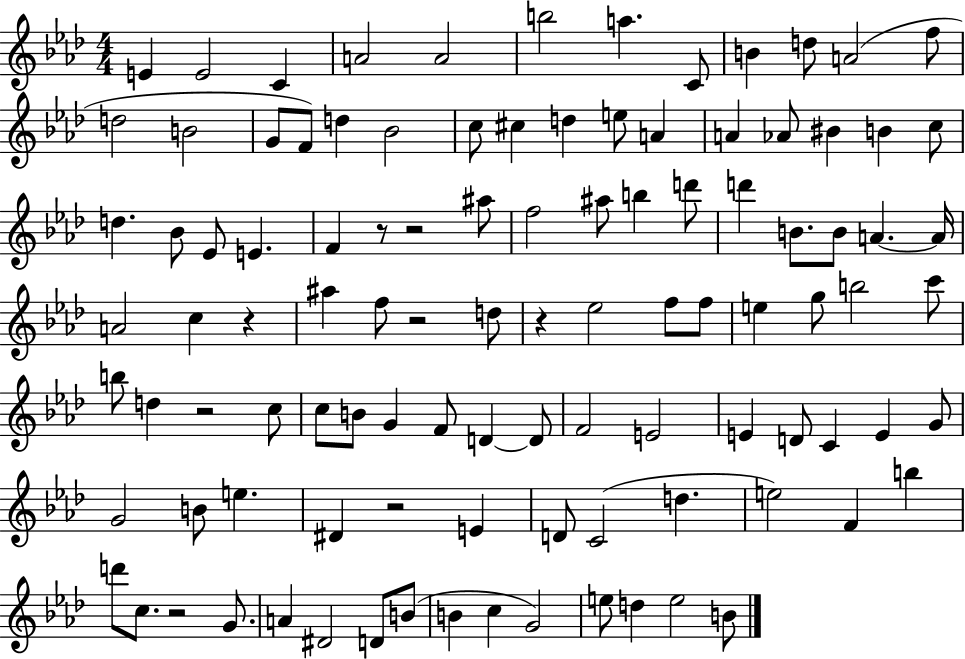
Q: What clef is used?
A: treble